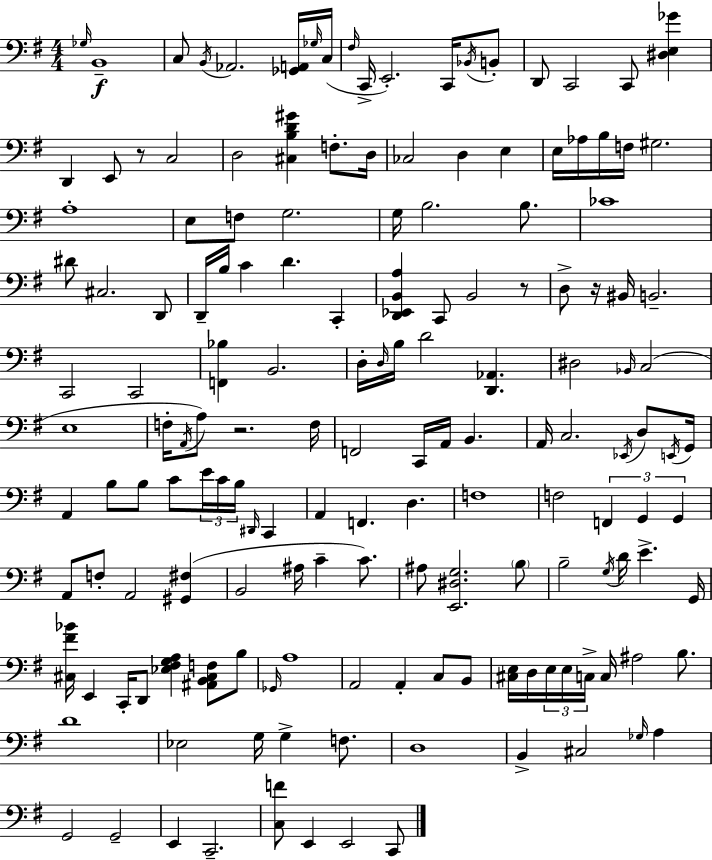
{Gb3/s} B2/w C3/e {B2/s} Ab2/h. [Gb2,A2]/s {Gb3/s} C3/s {F#3/s} C2/s E2/h. C2/s {Bb2/s} B2/e D2/e C2/h C2/e [D#3,E3,Gb4]/q D2/q E2/e R/e C3/h D3/h [C#3,B3,D4,G#4]/q F3/e. D3/s Cb3/h D3/q E3/q E3/s Ab3/s B3/s F3/s G#3/h. A3/w E3/e F3/e G3/h. G3/s B3/h. B3/e. Cb4/w D#4/e C#3/h. D2/e D2/s B3/s C4/q D4/q. C2/q [D2,Eb2,B2,A3]/q C2/e B2/h R/e D3/e R/s B#2/s B2/h. C2/h C2/h [F2,Bb3]/q B2/h. D3/s {D3/s} B3/s D4/h [D2,Ab2]/q. D#3/h {Bb2/s} C3/h E3/w F3/s {A2/s} A3/e R/h. F3/s F2/h C2/s A2/s B2/q. A2/s C3/h. {Eb2/s} D3/e {E2/s} G2/s A2/q B3/e B3/e C4/e 3(E4/s C4/s B3/s) {D#2/s} C2/q A2/q F2/q. D3/q. F3/w F3/h 3(F2/q G2/q G2/q) A2/e F3/e A2/h [G#2,F#3]/q B2/h A#3/s C4/q C4/e. A#3/e [E2,D#3,G3]/h. B3/e B3/h {G3/s} D4/s E4/q. G2/s [C#3,F#4,Bb4]/s E2/q C2/s D2/e [Eb3,F#3,G3,A3]/q [A#2,B2,C#3,F3]/e B3/e {Gb2/s} A3/w A2/h A2/q C3/e B2/e [C#3,E3]/s D3/s 3(E3/s E3/s C3/s) C3/s A#3/h B3/e. D4/w Eb3/h G3/s G3/q F3/e. D3/w B2/q C#3/h {Gb3/s} A3/q G2/h G2/h E2/q C2/h. [C3,F4]/e E2/q E2/h C2/e